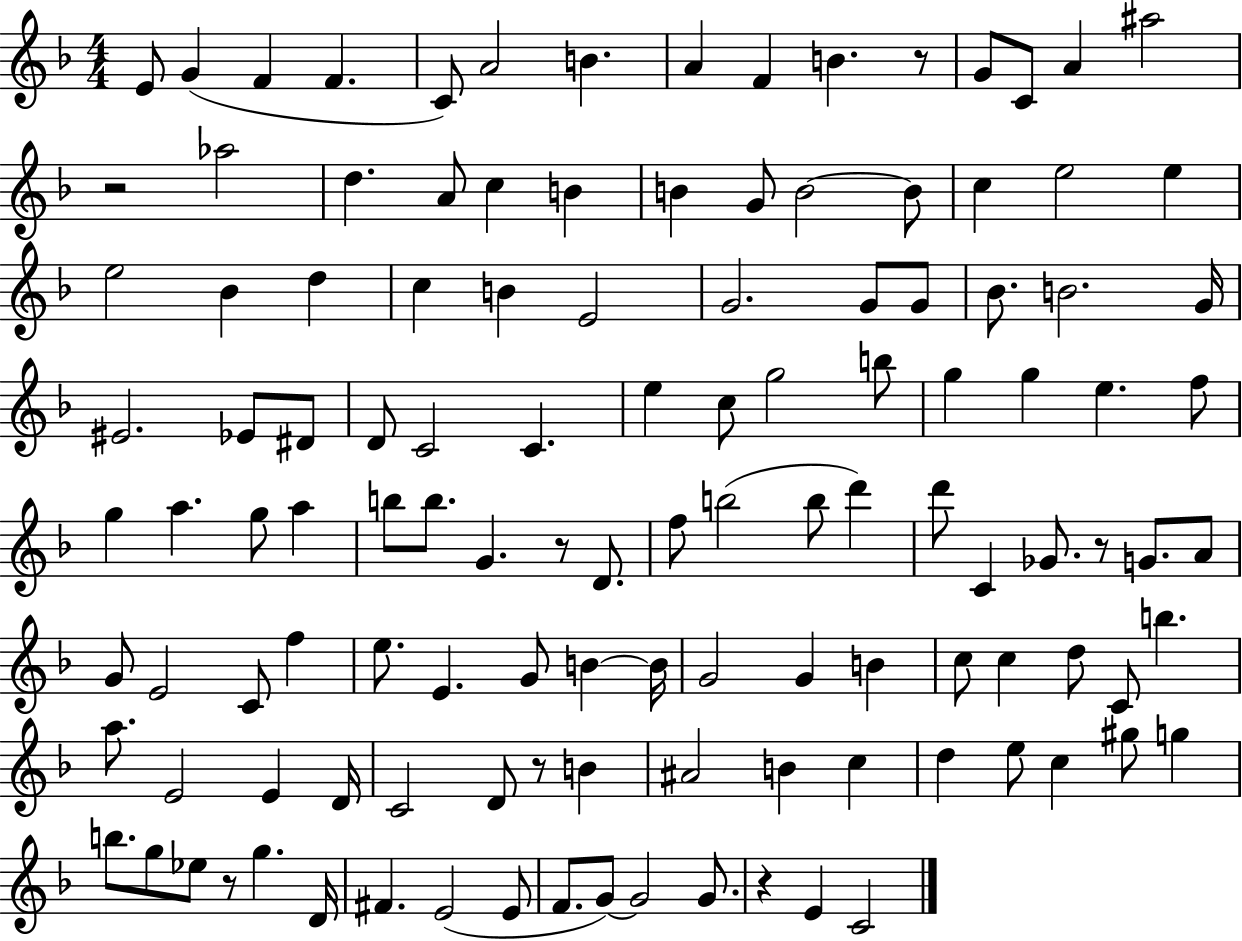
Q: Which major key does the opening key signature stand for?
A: F major